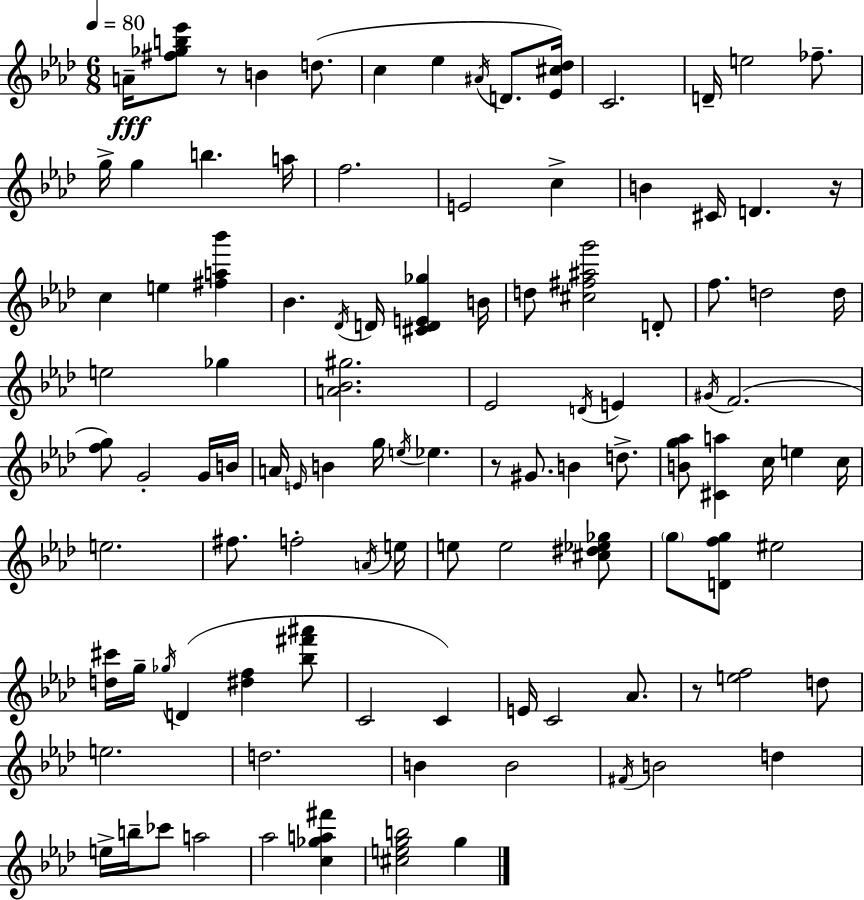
X:1
T:
M:6/8
L:1/8
Q:1/4=80
K:Ab
!fff!!tenuto!=A/2 [^f_g=be'] z =B2 (=d3/2 | c2 e2 {/^A/2} =D3/2 [E^c_d]/2) | C6 | !tenuto!=D/2 =e4 !tenuto!_f3/2 |
!accent!g/2 g2 =b3 =a/2 | f6 | =E4 !accent!c2 | =B2 ^C/2 =D3 z/2 |
c2 =e2 [^f=ab']2 | B3 {/D/2} =D/2 [^C=D=E_g]2 =B/2 | =d [^c^f^ag']4 .=D | f3/2 =d4 =d/2 |
=e4 _g2 | [=AB^g]6 | E4 {/=D/2} =E2 | {/^G/2} (F6 |
[fg]) .G4 G/2 =B/2 | =A/2 {=E/2} =B2 g/2 {/=e/2} _e3 | z ^G3/2 =B2 !accent!=d3/2 | [=Bga] [^C=a]2 =c/2 =e2 =c/2 |
=e6 | ^f3/2 .=f4 {/=A/2} =e/2 | =e =e4 [^c^d_e_g] | g [=Dfg] ^e4 |
[=d^c']/2 !tenuto!g/2 {/_g/2} (=D2 [^df]2 [b^f'^a'] | C4 C2) | =E/2 C4 A3/2 | z [=ef]4 =d |
=e6 | =d6 | =B2 =B4 | {/^F/2} =B4 =d2 |
!accent!=e/2 !tenuto!=b/2 _c' =a4 | a4 [c_g=a^f']2 | [^c=eg=b]4 g2 |]